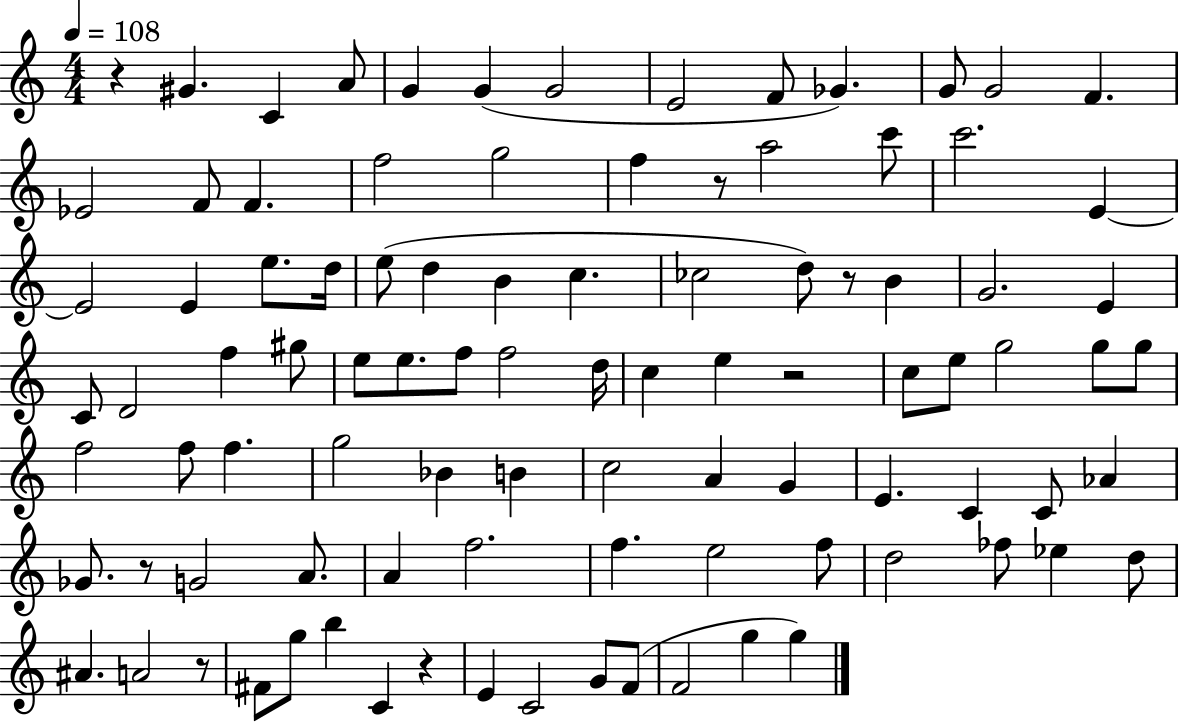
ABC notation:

X:1
T:
M:4/4
L:1/8
Q:1/4=108
K:C
z2 ^G3 C2 A | G2 (G2 G4 | E4 F _G3) | G G4 F3 |
_E4 F F3 | f4 g4 | f2 z a4 c' | c'6 E2- |
E4 E2 e3/2 d/2 | (e d2 B2 c3 | _c4 d) z B2 | G6 E2 |
C D4 f2 ^g | e e3/2 f f4 d/2 | c2 e2 z4 | c e g4 g g |
f4 f f3 | g4 _B2 =B2 | c4 A2 G2 | E3 C2 C _A2 |
_G3/2 z =G4 A3/2 | A2 f6 | f3 e4 f | d4 _f _e2 d |
^A3 =A4 z | ^F g b2 C2 z2 | E2 C4 G (F | F4 g2 g2) |]